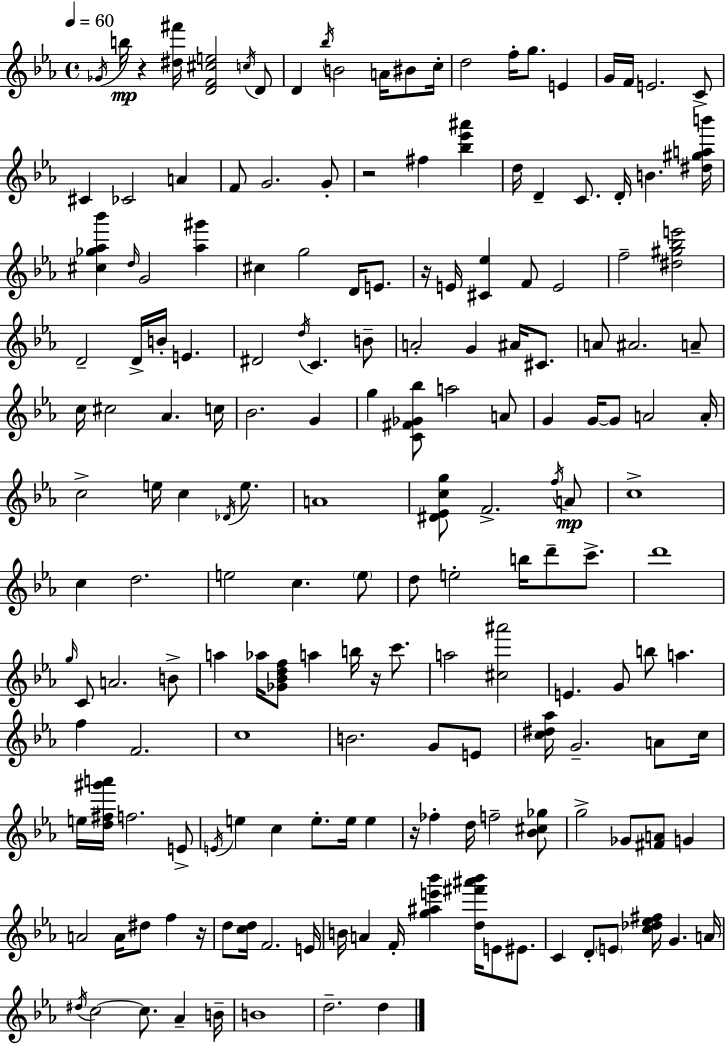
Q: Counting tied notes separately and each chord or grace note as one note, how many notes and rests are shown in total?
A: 179